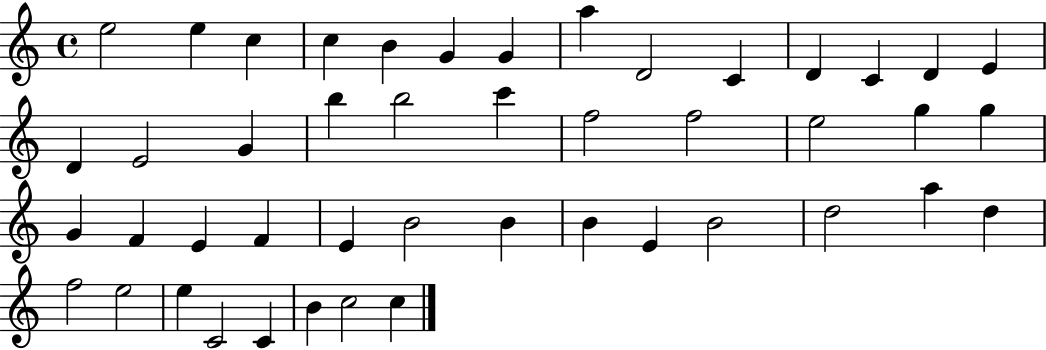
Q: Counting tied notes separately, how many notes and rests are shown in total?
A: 46